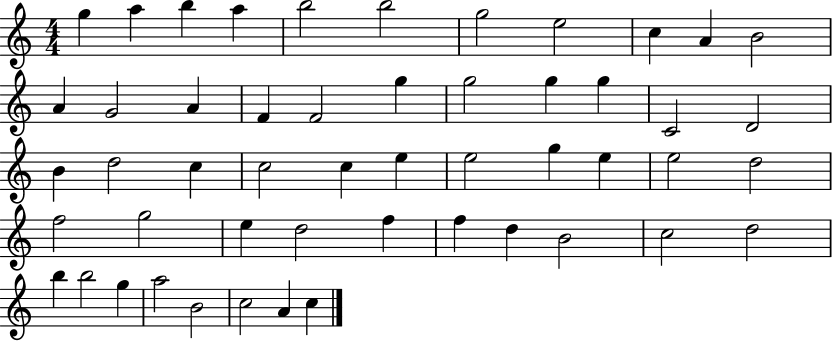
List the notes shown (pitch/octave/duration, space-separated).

G5/q A5/q B5/q A5/q B5/h B5/h G5/h E5/h C5/q A4/q B4/h A4/q G4/h A4/q F4/q F4/h G5/q G5/h G5/q G5/q C4/h D4/h B4/q D5/h C5/q C5/h C5/q E5/q E5/h G5/q E5/q E5/h D5/h F5/h G5/h E5/q D5/h F5/q F5/q D5/q B4/h C5/h D5/h B5/q B5/h G5/q A5/h B4/h C5/h A4/q C5/q